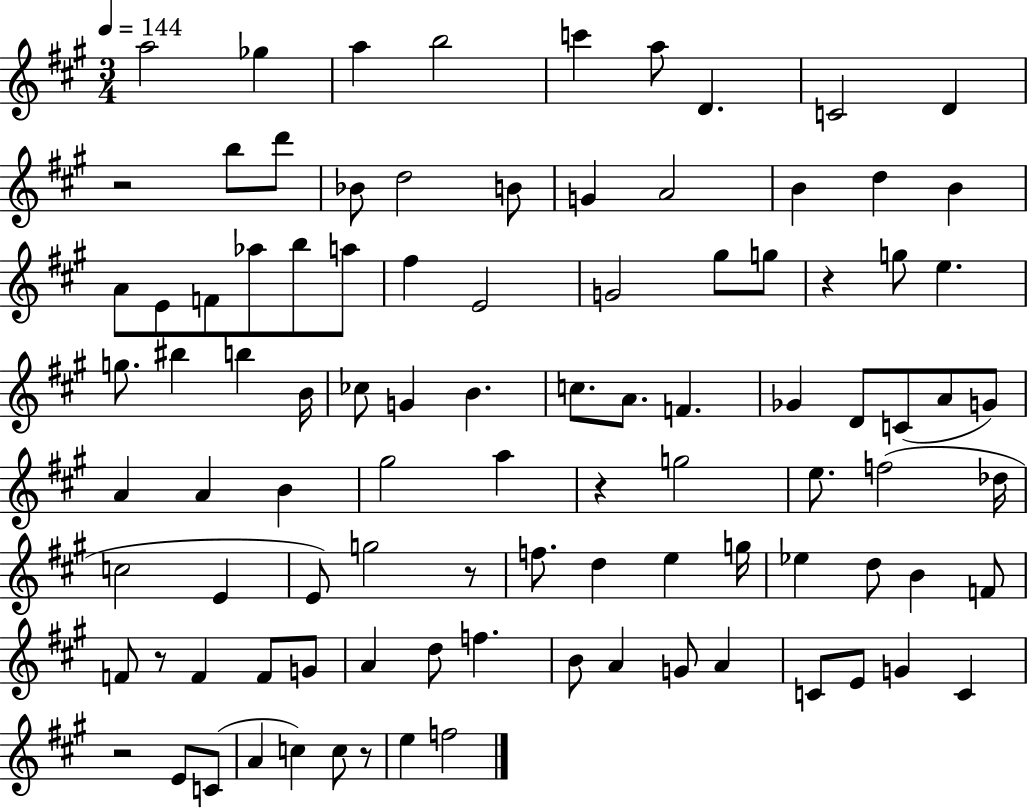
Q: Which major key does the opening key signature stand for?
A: A major